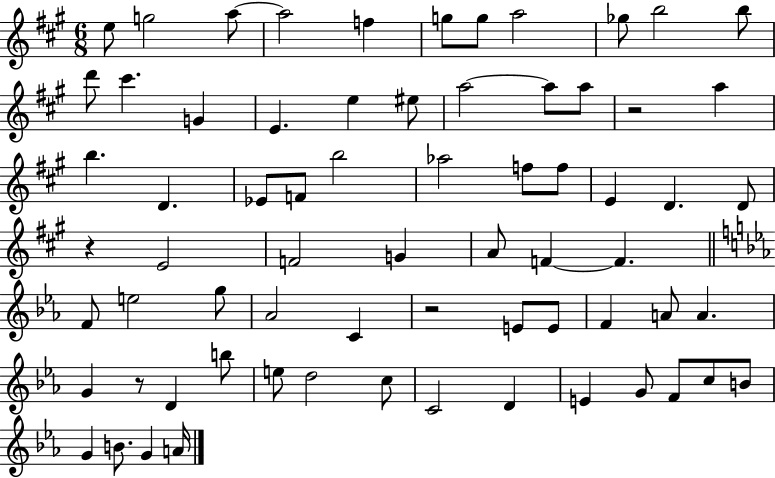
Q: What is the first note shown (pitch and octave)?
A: E5